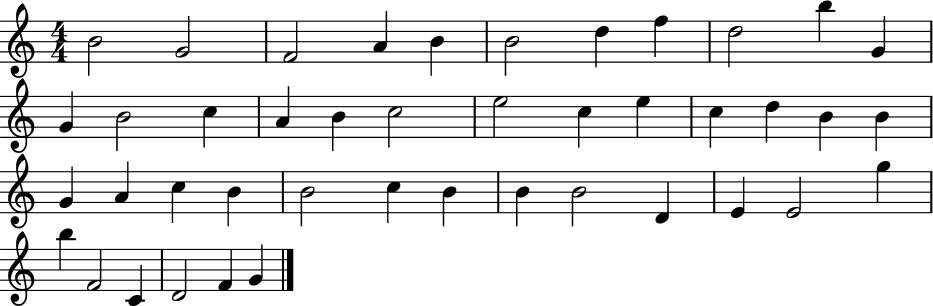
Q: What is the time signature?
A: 4/4